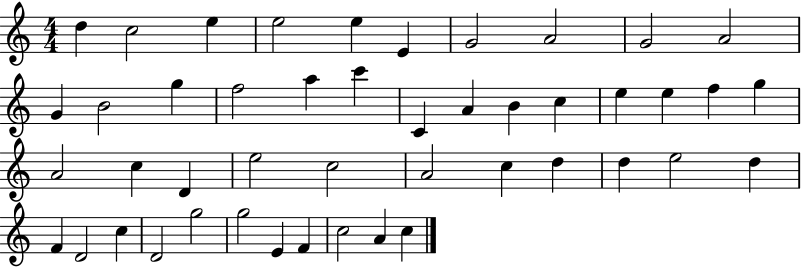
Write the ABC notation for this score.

X:1
T:
M:4/4
L:1/8
K:C
d2 c4 e2 | e4 e2 E2 | G4 A4 | G4 A4 |
G2 B4 g2 | f4 a2 c'2 | C2 A2 B2 c2 | e2 e2 f2 g2 |
A4 c2 D2 | e4 c4 | A4 c2 d2 | d2 e4 d2 |
F2 D4 c2 | D4 g4 | g4 E2 F2 | c4 A2 c2 |]